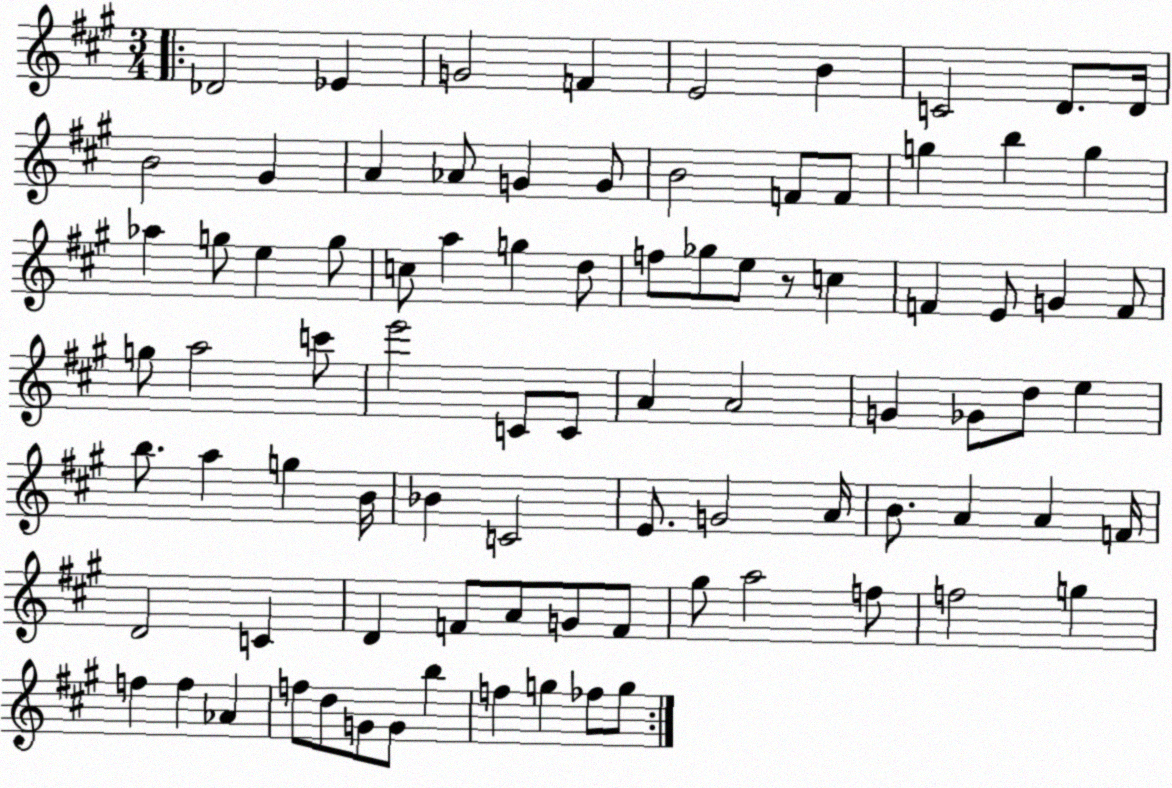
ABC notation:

X:1
T:
M:3/4
L:1/8
K:A
|: _D4 _E2 | =G4 =F2 | E4 B2 | =C4 D3/2 D/2 |
B4 G2 | A2 _A =G2 =G | B4 =F =F | =g2 b2 =g2 |
_a2 =g e2 =g | =c a2 =g2 d | =f _g e z =c2 | =F2 E =G2 =F |
=g a4 =c' | e'4 =C =C | A2 A4 | =G2 _G d e2 |
b3/2 a2 =g2 B/2 | _B2 =C4 | E3/2 =G4 A/2 | B3/2 A2 A2 =F/2 |
D4 =C2 | D2 =F A =G =F | g a4 =f | =f4 =g2 |
=f2 =f2 _A2 | =f d =G =G b2 | =f2 =g2 _f =g :|